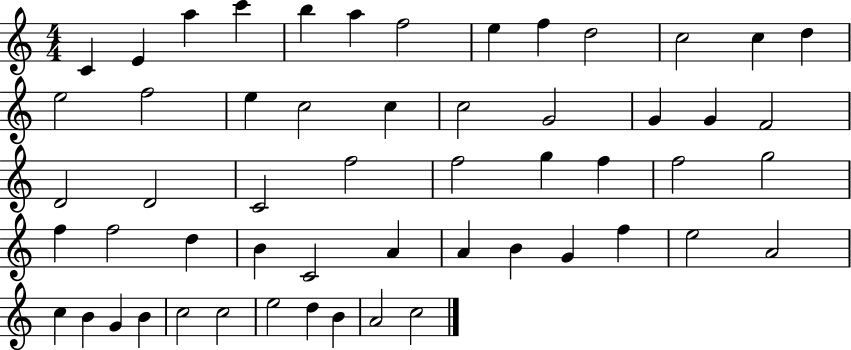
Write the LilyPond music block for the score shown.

{
  \clef treble
  \numericTimeSignature
  \time 4/4
  \key c \major
  c'4 e'4 a''4 c'''4 | b''4 a''4 f''2 | e''4 f''4 d''2 | c''2 c''4 d''4 | \break e''2 f''2 | e''4 c''2 c''4 | c''2 g'2 | g'4 g'4 f'2 | \break d'2 d'2 | c'2 f''2 | f''2 g''4 f''4 | f''2 g''2 | \break f''4 f''2 d''4 | b'4 c'2 a'4 | a'4 b'4 g'4 f''4 | e''2 a'2 | \break c''4 b'4 g'4 b'4 | c''2 c''2 | e''2 d''4 b'4 | a'2 c''2 | \break \bar "|."
}